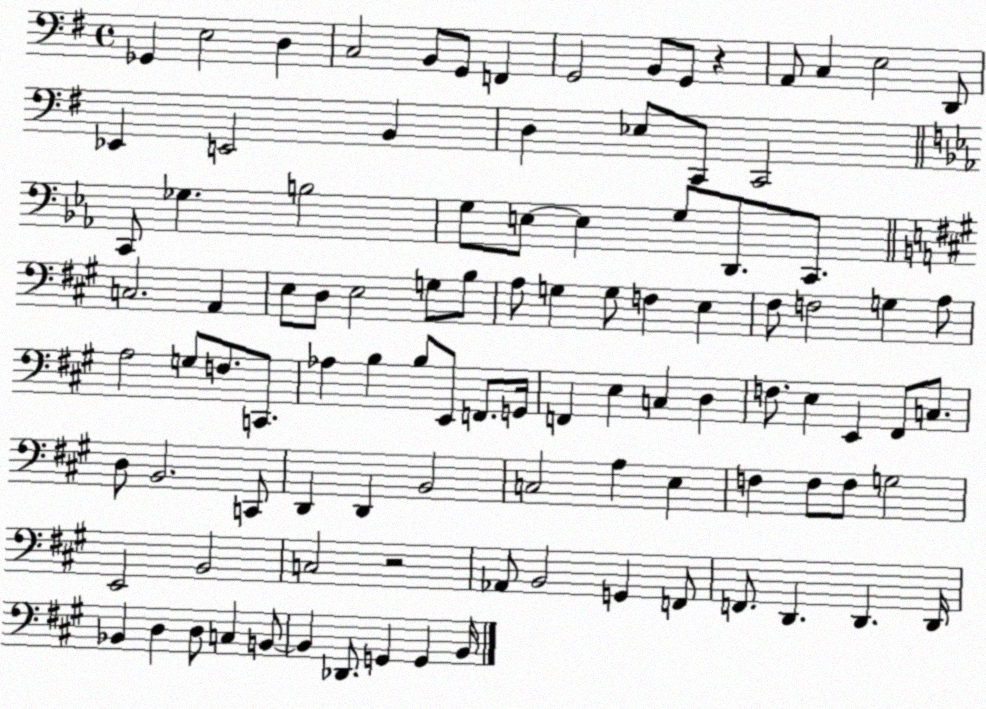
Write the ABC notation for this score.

X:1
T:
M:C
L:1/8
K:G clef=bass
_G,,2 E,4 D,2 | C,4 B,, G,, =F,,2 | G,,4 B,, G,, z2 | A,, C,2 E,4 D,, |
_E,,2 =E,,4 B,,2 | D,2 _E, C,, C,,4 ||
K:Eb clef=bass
C,, _G,3 =B,4 | G, =E,- =E,2 G, D,,3/2 C,,3/2 ||
K:A clef=bass
=C,6 A,,2 | E, D, E,4 =G, B, | A, =G,2 =G, =F,2 E,2 | F, =F,4 =G,2 A, |
A,4 =G, =F,3/2 =C,,3/2 | _A,2 B,2 B, E,, =F,,3/2 =G,,/2 | =F,,2 E,2 =C,2 D,2 | =F,3/2 E,2 E,,2 ^F,, =C,3/2 |
D, B,,6 =C,, | D,,2 D,,2 B,,4 | =C,4 A,2 E,2 | =F,2 =F, =F, =G,4 |
E,,4 B,,4 | =C,4 z4 | _A,, B,,4 =G,,2 =F,, | =F,,3/2 D,,3 D,,3 D,,/2 |
_B,,2 D,2 D, =C,2 =B,,- | B,,2 _D,,3/2 =G,,2 =G,,2 B,,/2 |]